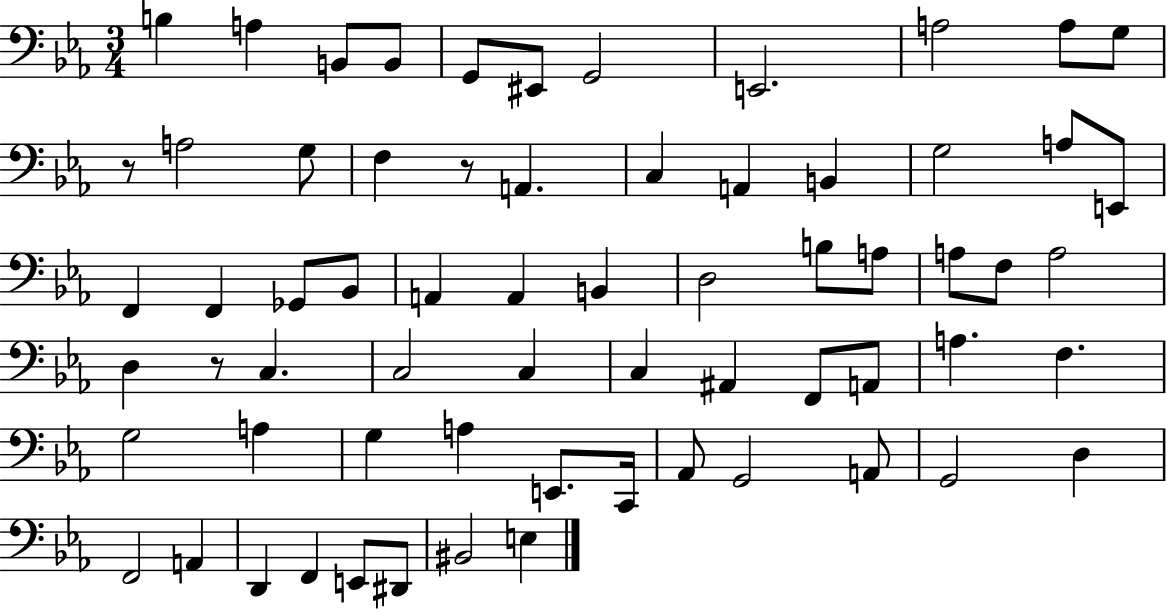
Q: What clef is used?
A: bass